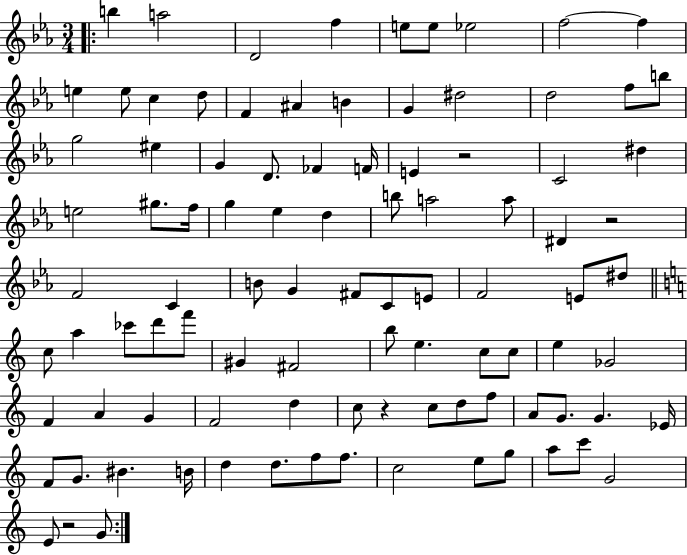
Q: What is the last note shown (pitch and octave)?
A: G4